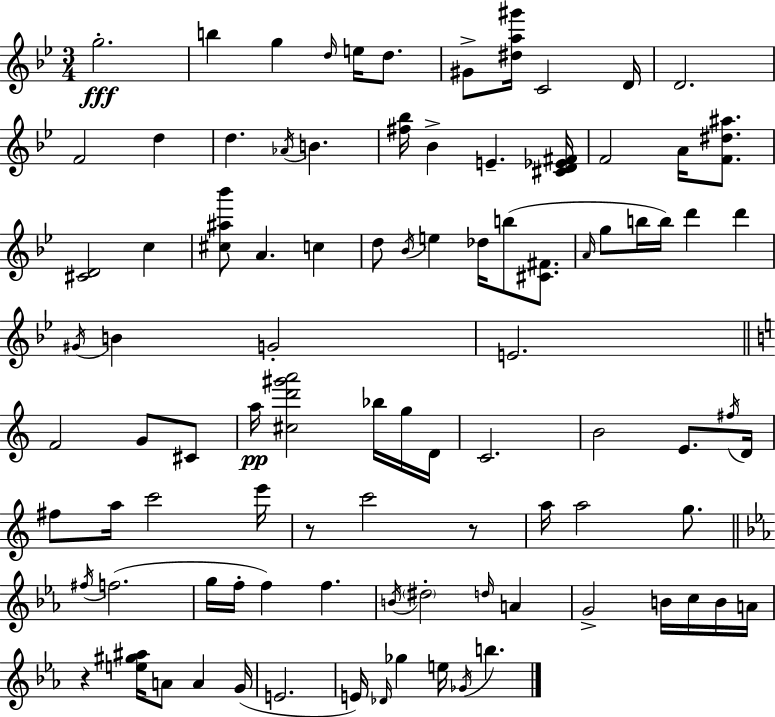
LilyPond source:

{
  \clef treble
  \numericTimeSignature
  \time 3/4
  \key g \minor
  g''2.-.\fff | b''4 g''4 \grace { d''16 } e''16 d''8. | gis'8-> <dis'' a'' gis'''>16 c'2 d'16 | d'2. | \break f'2 d''4 | d''4. \acciaccatura { aes'16 } b'4. | <fis'' bes''>16 bes'4-> e'4.-- <cis' d' ees' fis'>16 | f'2 a'16 <f' dis'' ais''>8. | \break <cis' d'>2 c''4 | <cis'' ais'' bes'''>8 a'4. c''4 | d''8 \acciaccatura { bes'16 } e''4 des''16 b''8( <cis' fis'>8. | \grace { a'16 } g''8 b''16 b''16) d'''4 d'''4 | \break \acciaccatura { gis'16 } b'4 g'2-. | e'2. | \bar "||" \break \key c \major f'2 g'8 cis'8 | a''16\pp <cis'' d''' gis''' a'''>2 bes''16 g''16 d'16 | c'2. | b'2 e'8. \acciaccatura { fis''16 } d'16 | \break fis''8 a''16 c'''2 e'''16 | r8 c'''2 r8 | a''16 a''2 g''8. | \bar "||" \break \key ees \major \acciaccatura { fis''16 } f''2.( | g''16 f''16-. f''4) f''4. | \acciaccatura { b'16 } \parenthesize dis''2-. \grace { d''16 } a'4 | g'2-> b'16 c''16 b'16 a'16 | \break r4 <e'' gis'' ais''>16 a'8 a'4 g'16( | e'2. | e'16) \grace { des'16 } ges''4 e''16 \acciaccatura { ges'16 } b''4. | \bar "|."
}